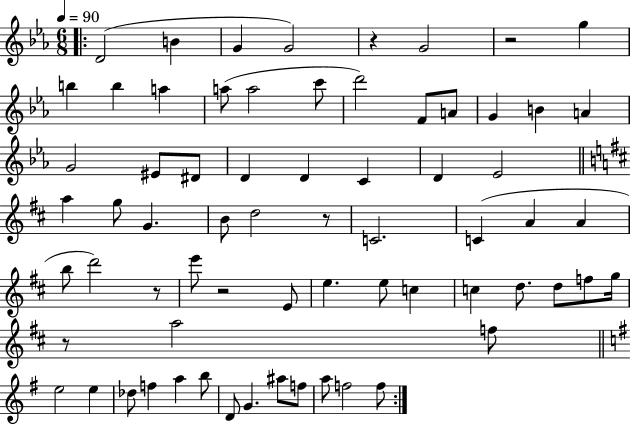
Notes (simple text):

D4/h B4/q G4/q G4/h R/q G4/h R/h G5/q B5/q B5/q A5/q A5/e A5/h C6/e D6/h F4/e A4/e G4/q B4/q A4/q G4/h E#4/e D#4/e D4/q D4/q C4/q D4/q Eb4/h A5/q G5/e G4/q. B4/e D5/h R/e C4/h. C4/q A4/q A4/q B5/e D6/h R/e E6/e R/h E4/e E5/q. E5/e C5/q C5/q D5/e. D5/e F5/e G5/s R/e A5/h F5/e E5/h E5/q Db5/e F5/q A5/q B5/e D4/e G4/q. A#5/e F5/e A5/e F5/h F5/e